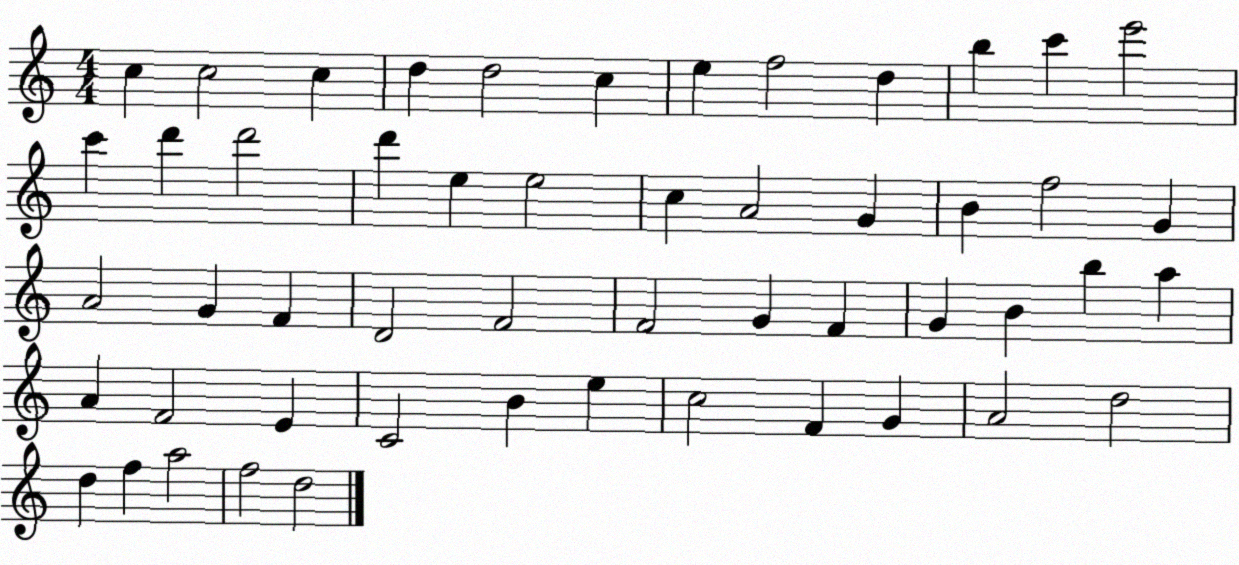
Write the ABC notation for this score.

X:1
T:
M:4/4
L:1/8
K:C
c2 c4 c2 | d2 d4 c2 | e2 f4 d2 | b2 c'2 e'4 |
c'2 d'2 d'4 | d'2 e2 e4 | c2 A4 G2 | B2 f4 G2 |
A4 G2 F2 | D4 F4 | F4 G2 F2 | G2 B2 b2 a2 |
A2 F4 E2 | C4 B2 e2 | c4 F2 G2 | A4 d4 |
d2 f2 a4 | f4 d4 |]